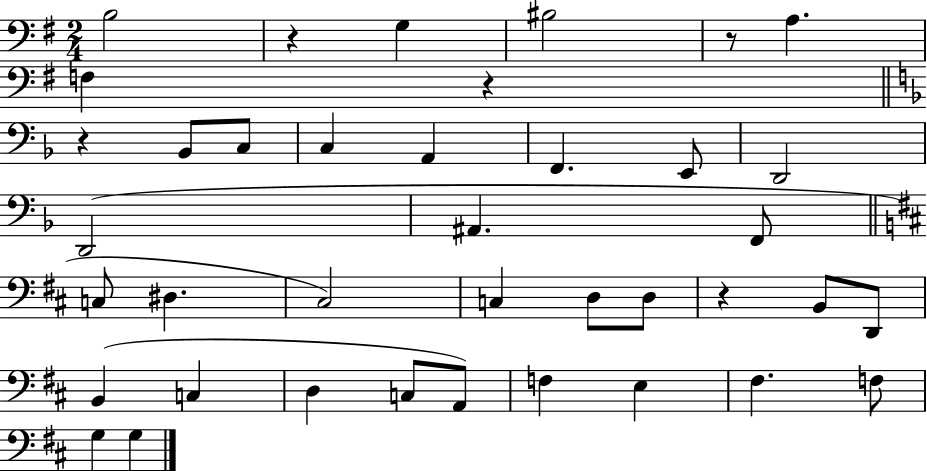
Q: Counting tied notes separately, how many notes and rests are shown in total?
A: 39